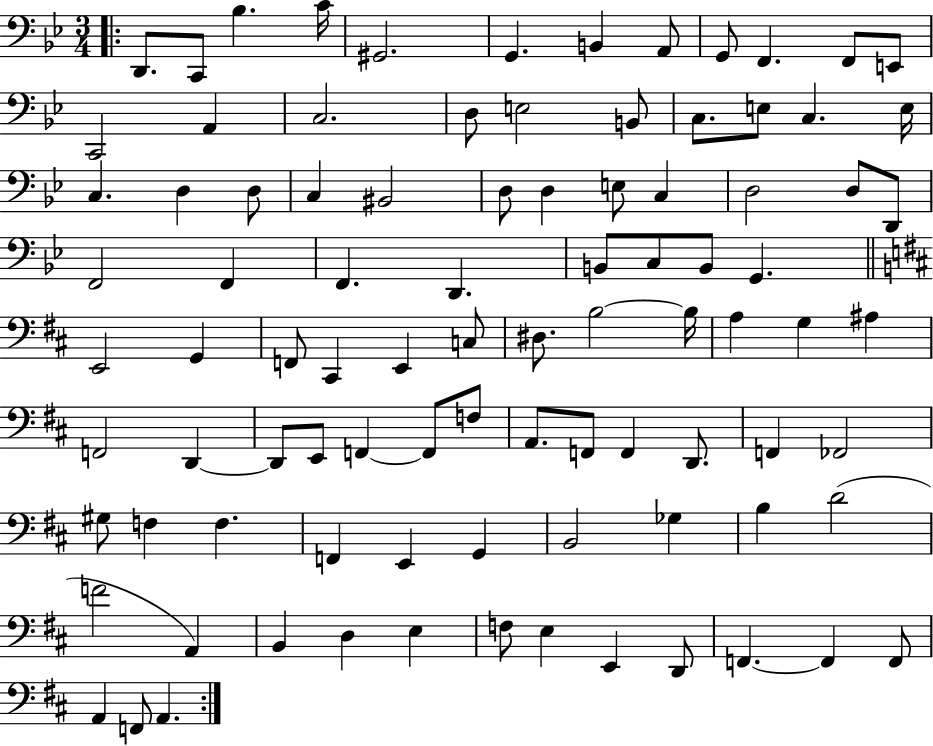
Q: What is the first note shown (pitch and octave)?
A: D2